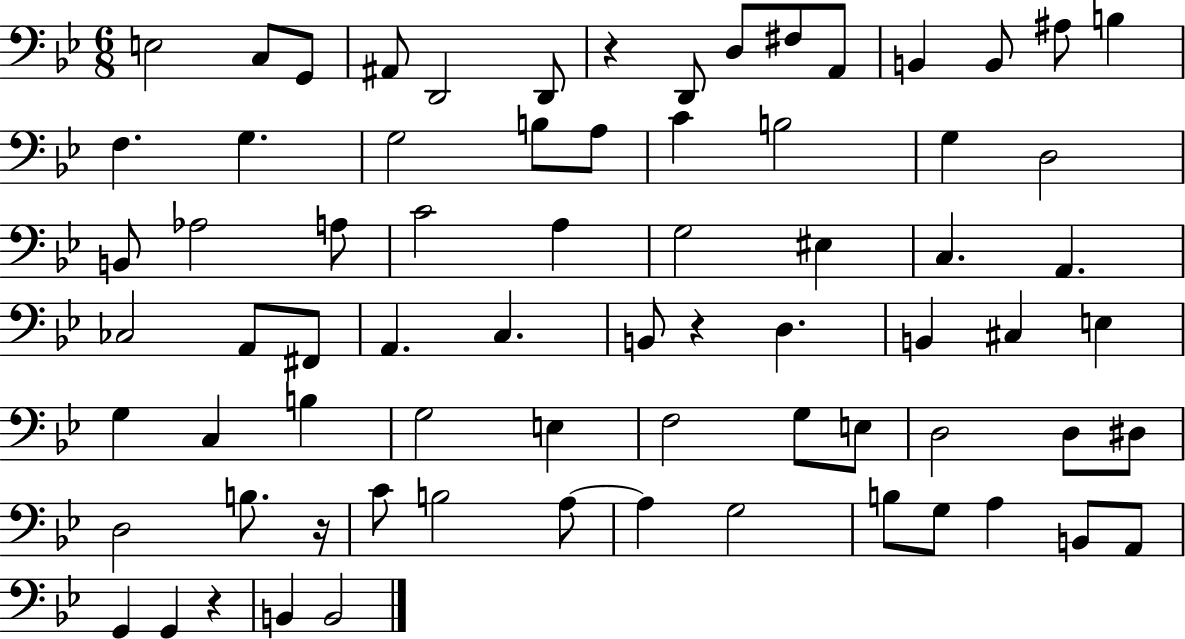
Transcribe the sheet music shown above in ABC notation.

X:1
T:
M:6/8
L:1/8
K:Bb clef=bass
=E,4 C, G,, | ^A,, D,,4 D,, | z2 D,, D, ^F, A,, | =B,,2 =B,, ^A, =B,2 |
F,3 G,3 | G,4 =B, A, | C2 =B,4 | G,2 D,4 |
=B,, _A,4 =A, | C4 A,2 | G,4 ^E,2 | C,3 A,,3 |
_C,4 A,, ^F,, | A,,3 C,3 | =B,, z2 D,3 | =B,,2 ^C,2 =E,2 |
G,2 C,2 =B,2 | G,4 =E,2 | F,4 G, =E, | D,4 D, ^D, |
D,4 =B,3/2 z/2 | C =B,4 A,- | A,2 G,4 | =B, G, A,2 =B,, A,, |
G,,2 G,,2 z2 | =B,,2 =B,,4 |]